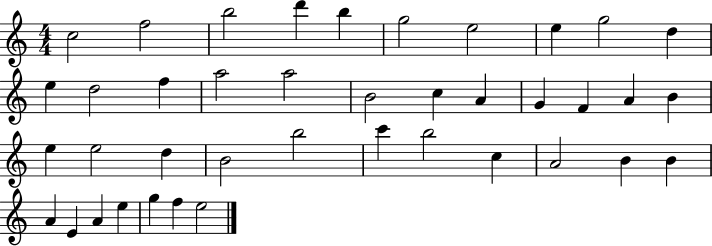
C5/h F5/h B5/h D6/q B5/q G5/h E5/h E5/q G5/h D5/q E5/q D5/h F5/q A5/h A5/h B4/h C5/q A4/q G4/q F4/q A4/q B4/q E5/q E5/h D5/q B4/h B5/h C6/q B5/h C5/q A4/h B4/q B4/q A4/q E4/q A4/q E5/q G5/q F5/q E5/h